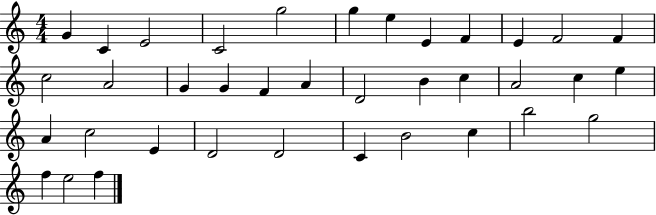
{
  \clef treble
  \numericTimeSignature
  \time 4/4
  \key c \major
  g'4 c'4 e'2 | c'2 g''2 | g''4 e''4 e'4 f'4 | e'4 f'2 f'4 | \break c''2 a'2 | g'4 g'4 f'4 a'4 | d'2 b'4 c''4 | a'2 c''4 e''4 | \break a'4 c''2 e'4 | d'2 d'2 | c'4 b'2 c''4 | b''2 g''2 | \break f''4 e''2 f''4 | \bar "|."
}